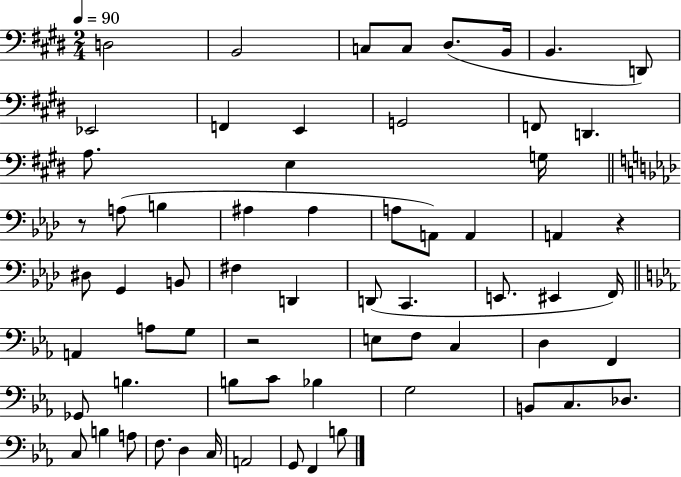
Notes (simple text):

D3/h B2/h C3/e C3/e D#3/e. B2/s B2/q. D2/e Eb2/h F2/q E2/q G2/h F2/e D2/q. A3/e. E3/q G3/s R/e A3/e B3/q A#3/q A#3/q A3/e A2/e A2/q A2/q R/q D#3/e G2/q B2/e F#3/q D2/q D2/e C2/q. E2/e. E#2/q F2/s A2/q A3/e G3/e R/h E3/e F3/e C3/q D3/q F2/q Gb2/e B3/q. B3/e C4/e Bb3/q G3/h B2/e C3/e. Db3/e. C3/e B3/q A3/e F3/e. D3/q C3/s A2/h G2/e F2/q B3/e